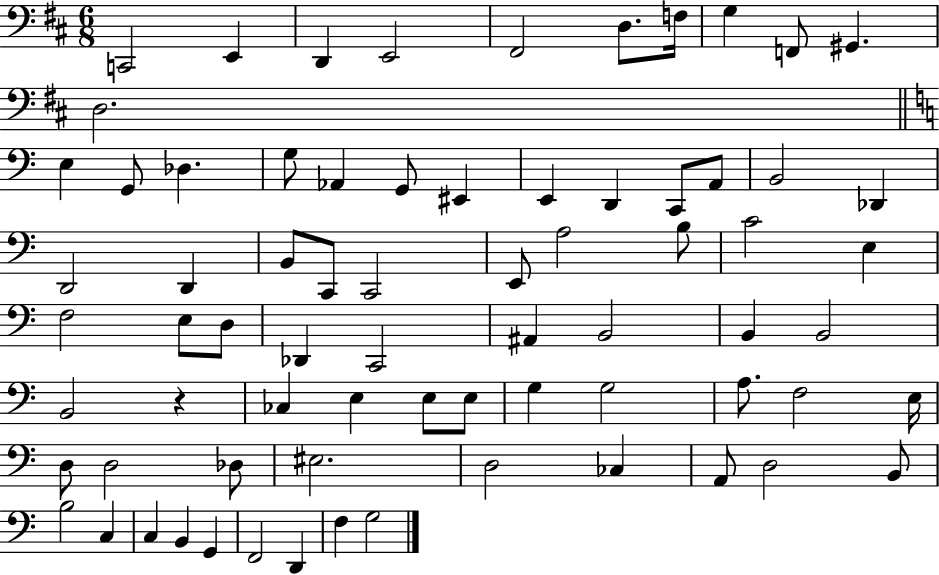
{
  \clef bass
  \numericTimeSignature
  \time 6/8
  \key d \major
  c,2 e,4 | d,4 e,2 | fis,2 d8. f16 | g4 f,8 gis,4. | \break d2. | \bar "||" \break \key c \major e4 g,8 des4. | g8 aes,4 g,8 eis,4 | e,4 d,4 c,8 a,8 | b,2 des,4 | \break d,2 d,4 | b,8 c,8 c,2 | e,8 a2 b8 | c'2 e4 | \break f2 e8 d8 | des,4 c,2 | ais,4 b,2 | b,4 b,2 | \break b,2 r4 | ces4 e4 e8 e8 | g4 g2 | a8. f2 e16 | \break d8 d2 des8 | eis2. | d2 ces4 | a,8 d2 b,8 | \break b2 c4 | c4 b,4 g,4 | f,2 d,4 | f4 g2 | \break \bar "|."
}